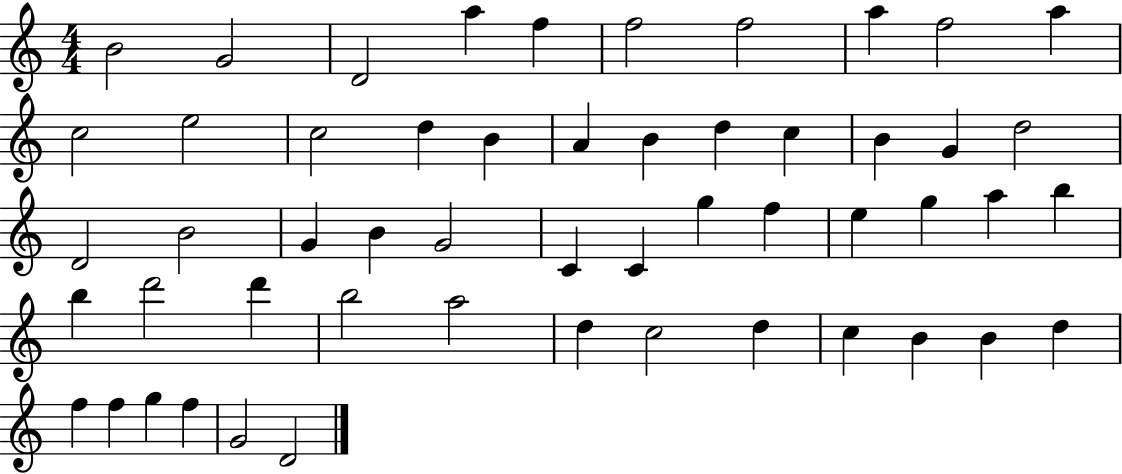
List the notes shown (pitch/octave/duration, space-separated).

B4/h G4/h D4/h A5/q F5/q F5/h F5/h A5/q F5/h A5/q C5/h E5/h C5/h D5/q B4/q A4/q B4/q D5/q C5/q B4/q G4/q D5/h D4/h B4/h G4/q B4/q G4/h C4/q C4/q G5/q F5/q E5/q G5/q A5/q B5/q B5/q D6/h D6/q B5/h A5/h D5/q C5/h D5/q C5/q B4/q B4/q D5/q F5/q F5/q G5/q F5/q G4/h D4/h